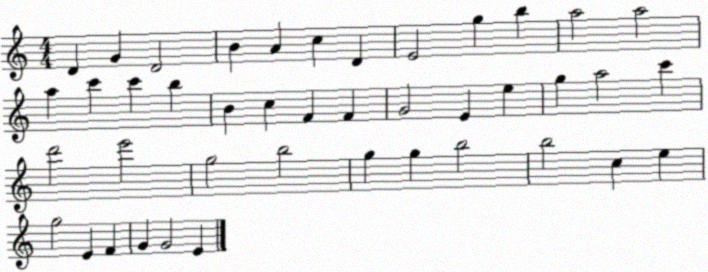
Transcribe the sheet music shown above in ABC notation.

X:1
T:
M:4/4
L:1/8
K:C
D2 G2 D4 | B2 A2 c2 D2 | E4 g2 b2 | a4 a4 |
a2 c'2 c'2 b2 | B2 c2 F2 F2 | G4 E2 e2 | g2 a4 c'2 |
d'4 e'4 | g4 b4 | g2 g2 b4 | b4 c2 e2 |
g4 E2 F2 | G2 G4 E2 |]